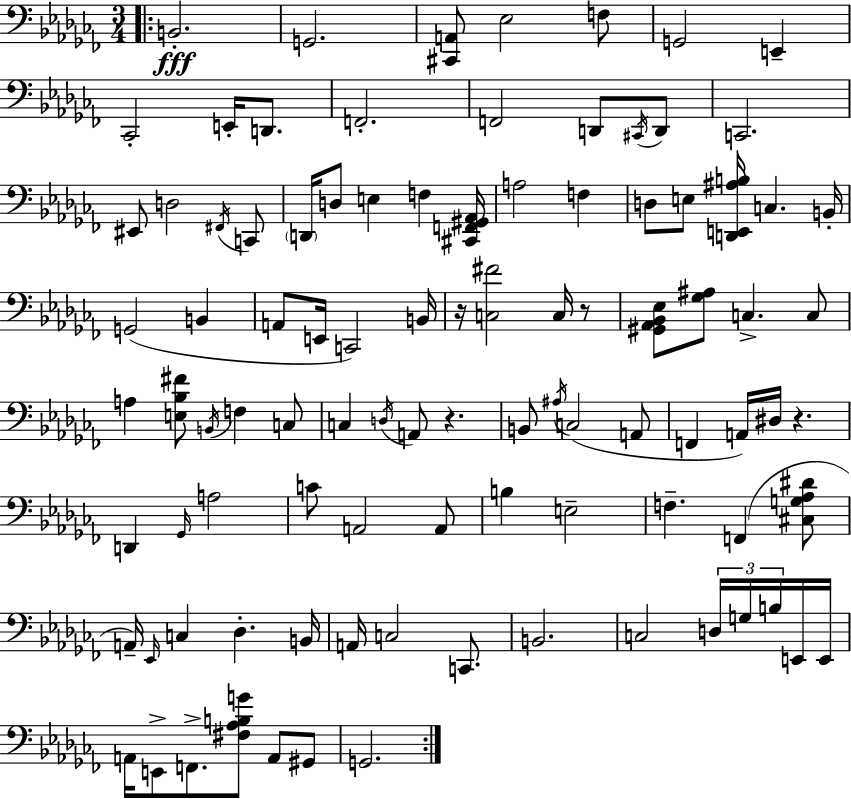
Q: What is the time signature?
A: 3/4